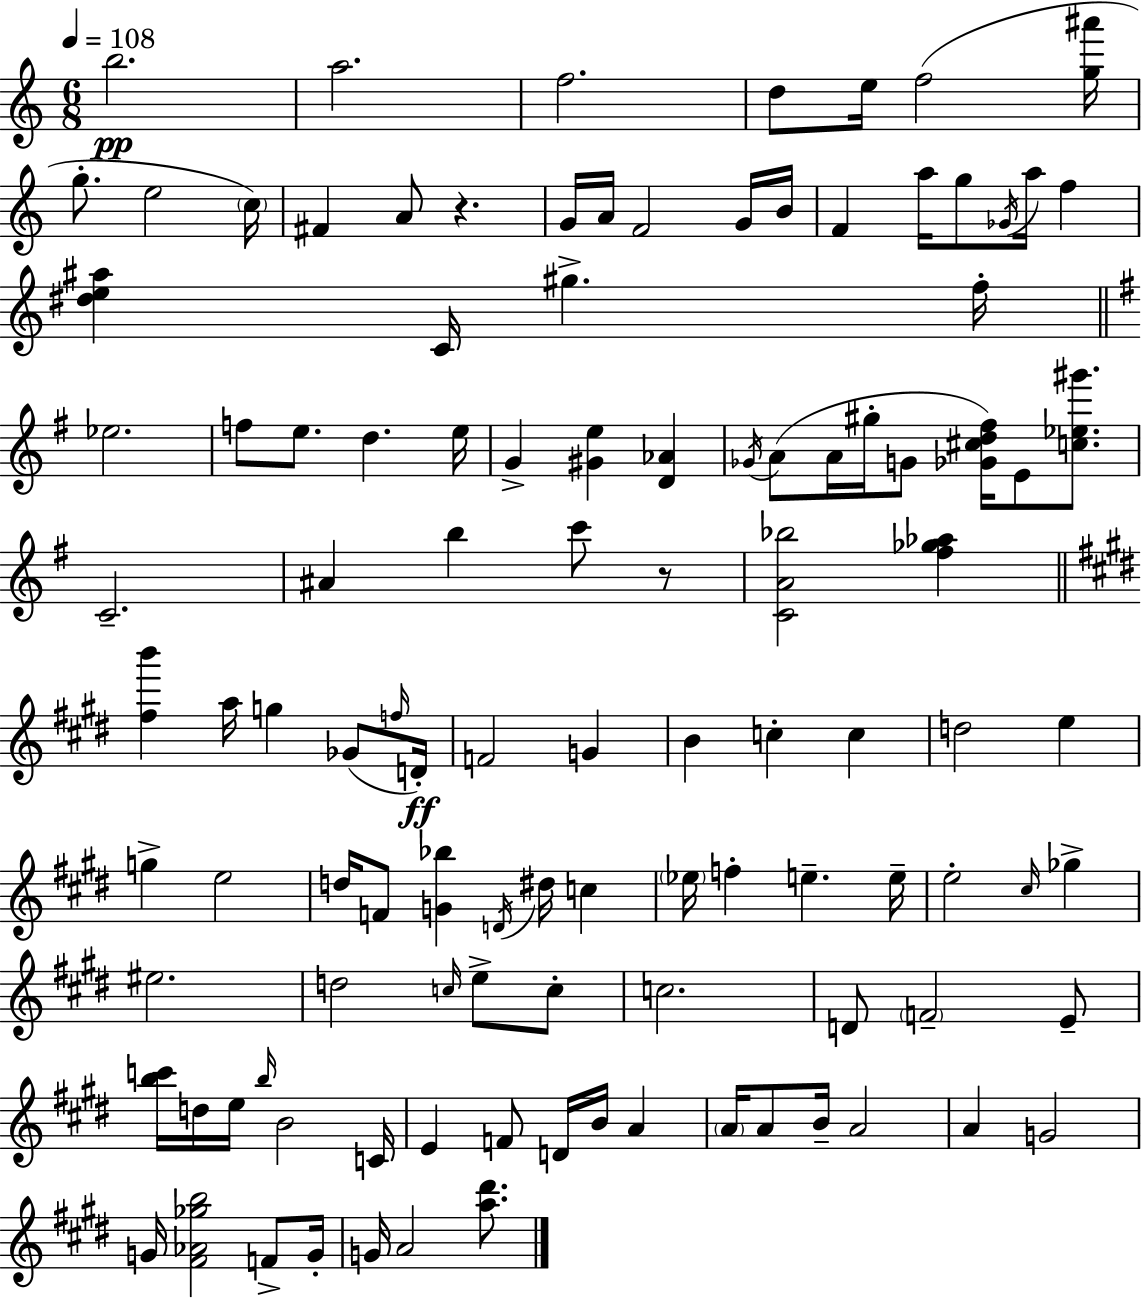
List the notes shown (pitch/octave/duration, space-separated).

B5/h. A5/h. F5/h. D5/e E5/s F5/h [G5,A#6]/s G5/e. E5/h C5/s F#4/q A4/e R/q. G4/s A4/s F4/h G4/s B4/s F4/q A5/s G5/e {Gb4/s} A5/s F5/q [D#5,E5,A#5]/q C4/s G#5/q. F5/s Eb5/h. F5/e E5/e. D5/q. E5/s G4/q [G#4,E5]/q [D4,Ab4]/q {Gb4/s} A4/e A4/s G#5/s G4/e [Gb4,C#5,D5,F#5]/s E4/e [C5,Eb5,G#6]/e. C4/h. A#4/q B5/q C6/e R/e [C4,A4,Bb5]/h [F#5,Gb5,Ab5]/q [F#5,B6]/q A5/s G5/q Gb4/e {F5/s} D4/s F4/h G4/q B4/q C5/q C5/q D5/h E5/q G5/q E5/h D5/s F4/e [G4,Bb5]/q {D4/s} D#5/s C5/q Eb5/s F5/q E5/q. E5/s E5/h {C#5/s} Gb5/q E#5/h. D5/h {C5/s} E5/e C5/e C5/h. D4/e F4/h E4/e [B5,C6]/s D5/s E5/s {B5/s} B4/h C4/s E4/q F4/e D4/s B4/s A4/q A4/s A4/e B4/s A4/h A4/q G4/h G4/s [F#4,Ab4,Gb5,B5]/h F4/e G4/s G4/s A4/h [A5,D#6]/e.